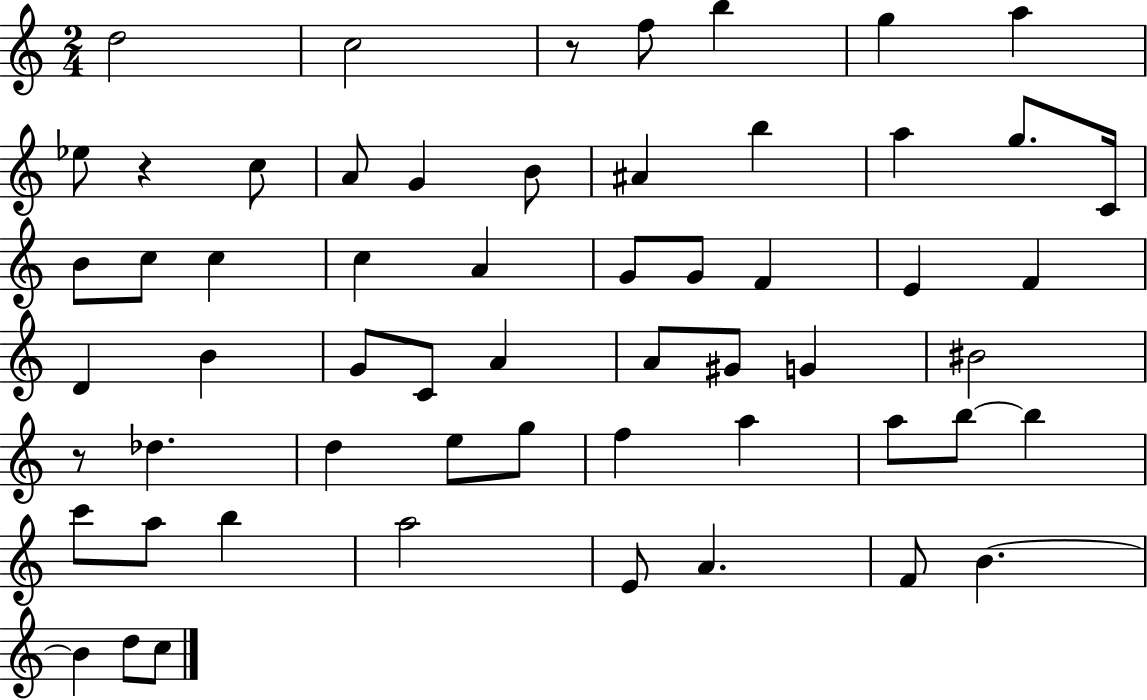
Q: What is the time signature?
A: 2/4